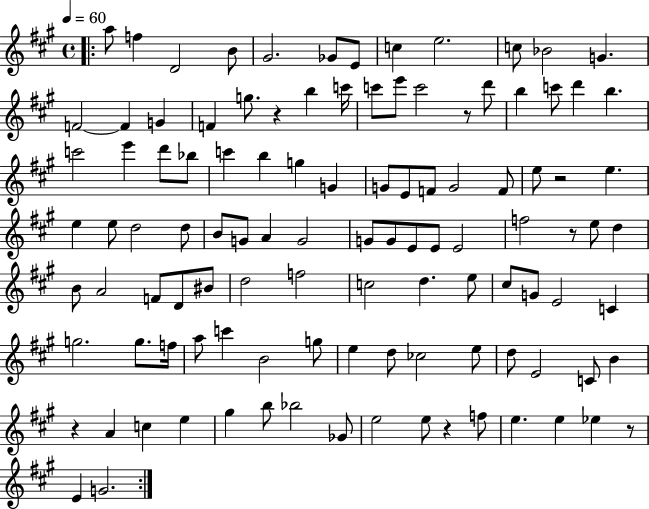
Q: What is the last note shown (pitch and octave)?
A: G4